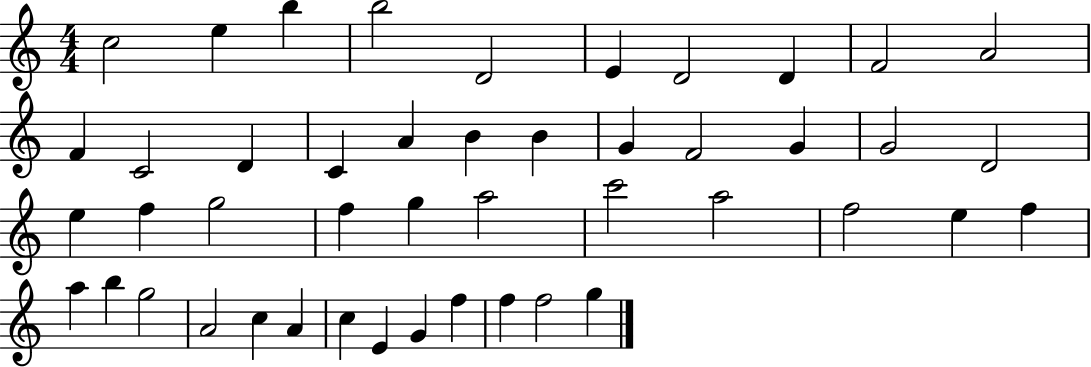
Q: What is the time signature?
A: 4/4